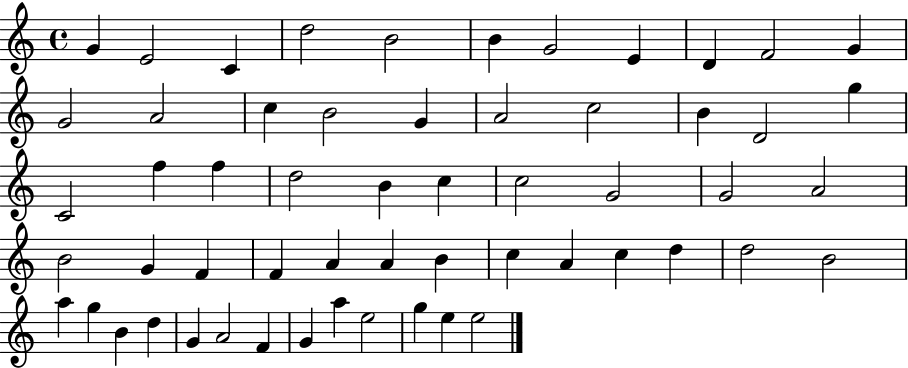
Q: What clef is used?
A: treble